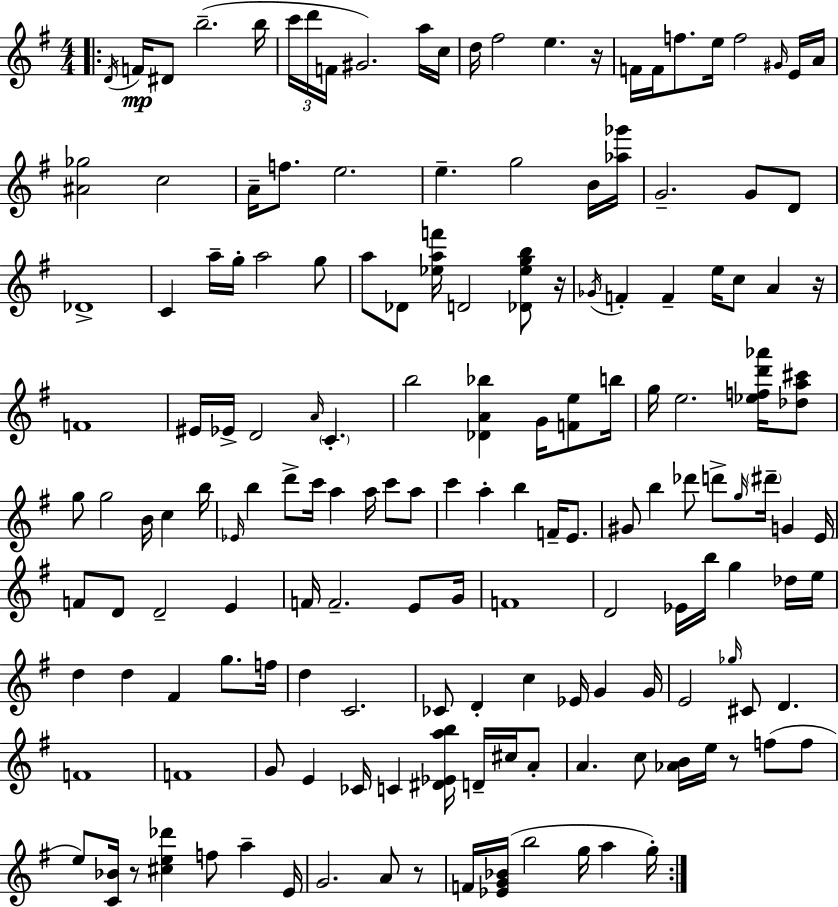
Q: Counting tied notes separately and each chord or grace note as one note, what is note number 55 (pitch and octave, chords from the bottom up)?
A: D4